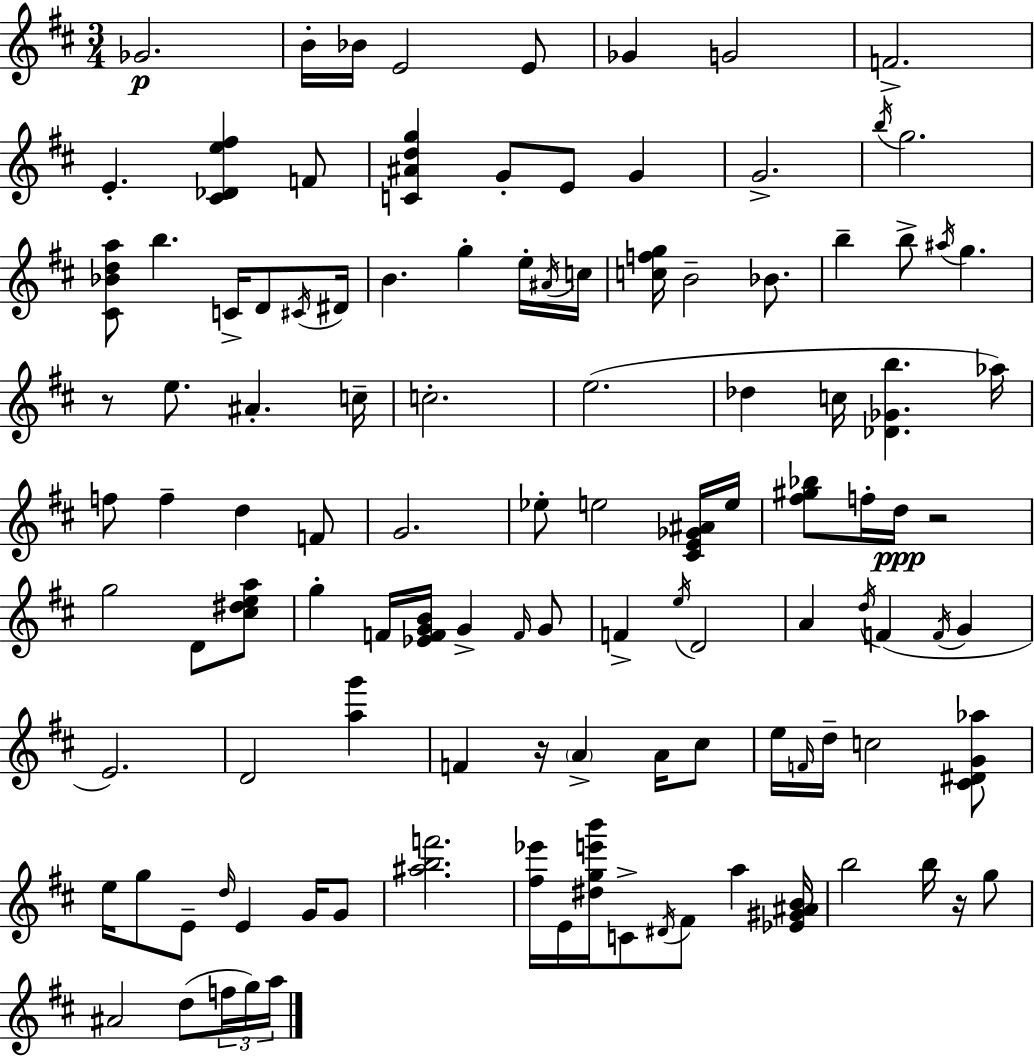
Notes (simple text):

Gb4/h. B4/s Bb4/s E4/h E4/e Gb4/q G4/h F4/h. E4/q. [C#4,Db4,E5,F#5]/q F4/e [C4,A#4,D5,G5]/q G4/e E4/e G4/q G4/h. {B5/s} G5/h. [C#4,Bb4,D5,A5]/e B5/q. C4/s D4/e {C#4/s} D#4/s B4/q. G5/q E5/s {A#4/s} C5/s [C5,F5,G5]/s B4/h Bb4/e. B5/q B5/e {A#5/s} G5/q. R/e E5/e. A#4/q. C5/s C5/h. E5/h. Db5/q C5/s [Db4,Gb4,B5]/q. Ab5/s F5/e F5/q D5/q F4/e G4/h. Eb5/e E5/h [C#4,E4,Gb4,A#4]/s E5/s [F#5,G#5,Bb5]/e F5/s D5/s R/h G5/h D4/e [C#5,D#5,E5,A5]/e G5/q F4/s [Eb4,F4,G4,B4]/s G4/q {F4/s} G4/e F4/q {E5/s} D4/h A4/q {D5/s} F4/q {F4/s} G4/q E4/h. D4/h [A5,G6]/q F4/q R/s A4/q A4/s C#5/e E5/s {F4/s} D5/s C5/h [C#4,D#4,G4,Ab5]/e E5/s G5/e E4/e {D5/s} E4/q G4/s G4/e [A#5,B5,F6]/h. [F#5,Eb6]/s E4/s [D#5,G5,E6,B6]/s C4/e {D#4/s} F#4/e A5/q [Eb4,G#4,A#4,B4]/s B5/h B5/s R/s G5/e A#4/h D5/e 3(F5/s G5/s A5/s)